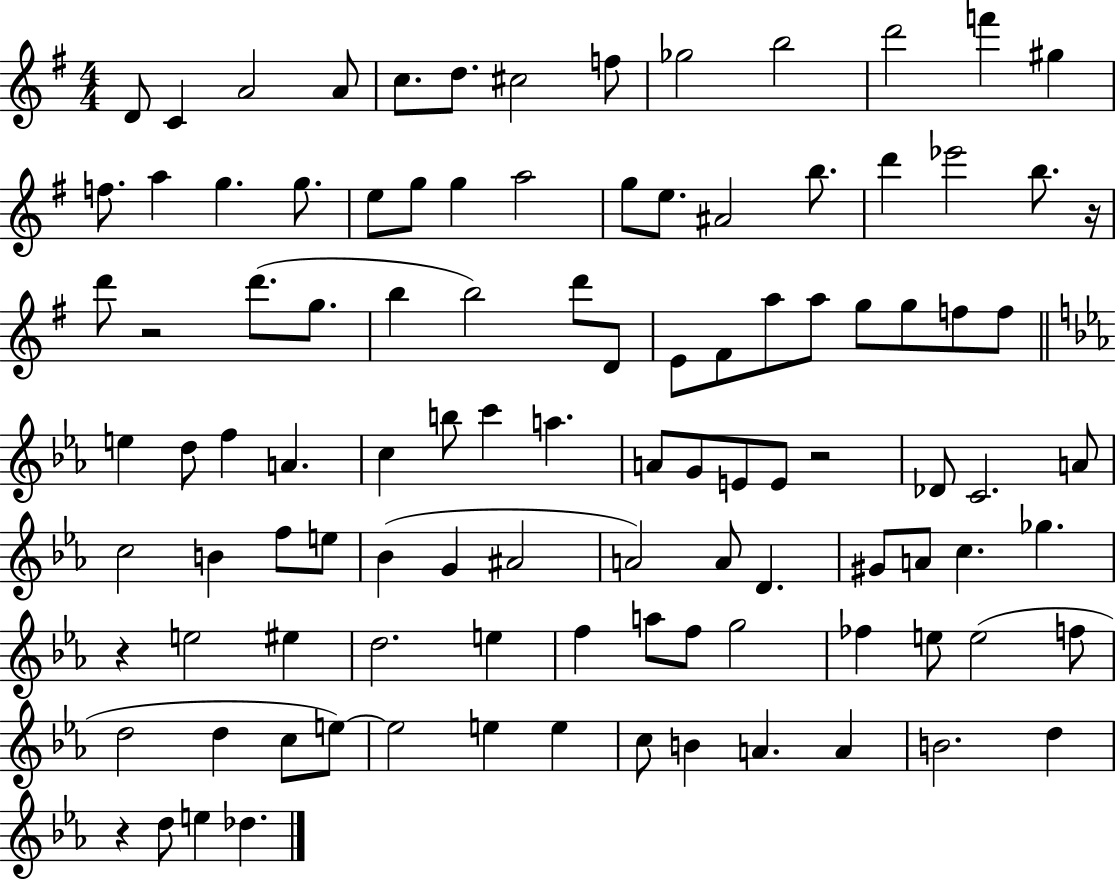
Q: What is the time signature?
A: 4/4